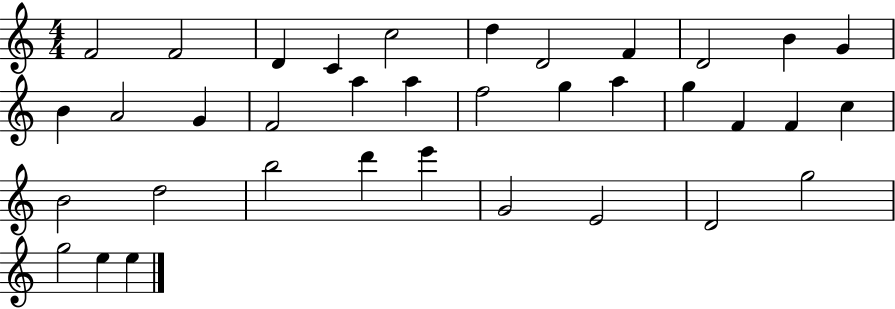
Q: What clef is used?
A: treble